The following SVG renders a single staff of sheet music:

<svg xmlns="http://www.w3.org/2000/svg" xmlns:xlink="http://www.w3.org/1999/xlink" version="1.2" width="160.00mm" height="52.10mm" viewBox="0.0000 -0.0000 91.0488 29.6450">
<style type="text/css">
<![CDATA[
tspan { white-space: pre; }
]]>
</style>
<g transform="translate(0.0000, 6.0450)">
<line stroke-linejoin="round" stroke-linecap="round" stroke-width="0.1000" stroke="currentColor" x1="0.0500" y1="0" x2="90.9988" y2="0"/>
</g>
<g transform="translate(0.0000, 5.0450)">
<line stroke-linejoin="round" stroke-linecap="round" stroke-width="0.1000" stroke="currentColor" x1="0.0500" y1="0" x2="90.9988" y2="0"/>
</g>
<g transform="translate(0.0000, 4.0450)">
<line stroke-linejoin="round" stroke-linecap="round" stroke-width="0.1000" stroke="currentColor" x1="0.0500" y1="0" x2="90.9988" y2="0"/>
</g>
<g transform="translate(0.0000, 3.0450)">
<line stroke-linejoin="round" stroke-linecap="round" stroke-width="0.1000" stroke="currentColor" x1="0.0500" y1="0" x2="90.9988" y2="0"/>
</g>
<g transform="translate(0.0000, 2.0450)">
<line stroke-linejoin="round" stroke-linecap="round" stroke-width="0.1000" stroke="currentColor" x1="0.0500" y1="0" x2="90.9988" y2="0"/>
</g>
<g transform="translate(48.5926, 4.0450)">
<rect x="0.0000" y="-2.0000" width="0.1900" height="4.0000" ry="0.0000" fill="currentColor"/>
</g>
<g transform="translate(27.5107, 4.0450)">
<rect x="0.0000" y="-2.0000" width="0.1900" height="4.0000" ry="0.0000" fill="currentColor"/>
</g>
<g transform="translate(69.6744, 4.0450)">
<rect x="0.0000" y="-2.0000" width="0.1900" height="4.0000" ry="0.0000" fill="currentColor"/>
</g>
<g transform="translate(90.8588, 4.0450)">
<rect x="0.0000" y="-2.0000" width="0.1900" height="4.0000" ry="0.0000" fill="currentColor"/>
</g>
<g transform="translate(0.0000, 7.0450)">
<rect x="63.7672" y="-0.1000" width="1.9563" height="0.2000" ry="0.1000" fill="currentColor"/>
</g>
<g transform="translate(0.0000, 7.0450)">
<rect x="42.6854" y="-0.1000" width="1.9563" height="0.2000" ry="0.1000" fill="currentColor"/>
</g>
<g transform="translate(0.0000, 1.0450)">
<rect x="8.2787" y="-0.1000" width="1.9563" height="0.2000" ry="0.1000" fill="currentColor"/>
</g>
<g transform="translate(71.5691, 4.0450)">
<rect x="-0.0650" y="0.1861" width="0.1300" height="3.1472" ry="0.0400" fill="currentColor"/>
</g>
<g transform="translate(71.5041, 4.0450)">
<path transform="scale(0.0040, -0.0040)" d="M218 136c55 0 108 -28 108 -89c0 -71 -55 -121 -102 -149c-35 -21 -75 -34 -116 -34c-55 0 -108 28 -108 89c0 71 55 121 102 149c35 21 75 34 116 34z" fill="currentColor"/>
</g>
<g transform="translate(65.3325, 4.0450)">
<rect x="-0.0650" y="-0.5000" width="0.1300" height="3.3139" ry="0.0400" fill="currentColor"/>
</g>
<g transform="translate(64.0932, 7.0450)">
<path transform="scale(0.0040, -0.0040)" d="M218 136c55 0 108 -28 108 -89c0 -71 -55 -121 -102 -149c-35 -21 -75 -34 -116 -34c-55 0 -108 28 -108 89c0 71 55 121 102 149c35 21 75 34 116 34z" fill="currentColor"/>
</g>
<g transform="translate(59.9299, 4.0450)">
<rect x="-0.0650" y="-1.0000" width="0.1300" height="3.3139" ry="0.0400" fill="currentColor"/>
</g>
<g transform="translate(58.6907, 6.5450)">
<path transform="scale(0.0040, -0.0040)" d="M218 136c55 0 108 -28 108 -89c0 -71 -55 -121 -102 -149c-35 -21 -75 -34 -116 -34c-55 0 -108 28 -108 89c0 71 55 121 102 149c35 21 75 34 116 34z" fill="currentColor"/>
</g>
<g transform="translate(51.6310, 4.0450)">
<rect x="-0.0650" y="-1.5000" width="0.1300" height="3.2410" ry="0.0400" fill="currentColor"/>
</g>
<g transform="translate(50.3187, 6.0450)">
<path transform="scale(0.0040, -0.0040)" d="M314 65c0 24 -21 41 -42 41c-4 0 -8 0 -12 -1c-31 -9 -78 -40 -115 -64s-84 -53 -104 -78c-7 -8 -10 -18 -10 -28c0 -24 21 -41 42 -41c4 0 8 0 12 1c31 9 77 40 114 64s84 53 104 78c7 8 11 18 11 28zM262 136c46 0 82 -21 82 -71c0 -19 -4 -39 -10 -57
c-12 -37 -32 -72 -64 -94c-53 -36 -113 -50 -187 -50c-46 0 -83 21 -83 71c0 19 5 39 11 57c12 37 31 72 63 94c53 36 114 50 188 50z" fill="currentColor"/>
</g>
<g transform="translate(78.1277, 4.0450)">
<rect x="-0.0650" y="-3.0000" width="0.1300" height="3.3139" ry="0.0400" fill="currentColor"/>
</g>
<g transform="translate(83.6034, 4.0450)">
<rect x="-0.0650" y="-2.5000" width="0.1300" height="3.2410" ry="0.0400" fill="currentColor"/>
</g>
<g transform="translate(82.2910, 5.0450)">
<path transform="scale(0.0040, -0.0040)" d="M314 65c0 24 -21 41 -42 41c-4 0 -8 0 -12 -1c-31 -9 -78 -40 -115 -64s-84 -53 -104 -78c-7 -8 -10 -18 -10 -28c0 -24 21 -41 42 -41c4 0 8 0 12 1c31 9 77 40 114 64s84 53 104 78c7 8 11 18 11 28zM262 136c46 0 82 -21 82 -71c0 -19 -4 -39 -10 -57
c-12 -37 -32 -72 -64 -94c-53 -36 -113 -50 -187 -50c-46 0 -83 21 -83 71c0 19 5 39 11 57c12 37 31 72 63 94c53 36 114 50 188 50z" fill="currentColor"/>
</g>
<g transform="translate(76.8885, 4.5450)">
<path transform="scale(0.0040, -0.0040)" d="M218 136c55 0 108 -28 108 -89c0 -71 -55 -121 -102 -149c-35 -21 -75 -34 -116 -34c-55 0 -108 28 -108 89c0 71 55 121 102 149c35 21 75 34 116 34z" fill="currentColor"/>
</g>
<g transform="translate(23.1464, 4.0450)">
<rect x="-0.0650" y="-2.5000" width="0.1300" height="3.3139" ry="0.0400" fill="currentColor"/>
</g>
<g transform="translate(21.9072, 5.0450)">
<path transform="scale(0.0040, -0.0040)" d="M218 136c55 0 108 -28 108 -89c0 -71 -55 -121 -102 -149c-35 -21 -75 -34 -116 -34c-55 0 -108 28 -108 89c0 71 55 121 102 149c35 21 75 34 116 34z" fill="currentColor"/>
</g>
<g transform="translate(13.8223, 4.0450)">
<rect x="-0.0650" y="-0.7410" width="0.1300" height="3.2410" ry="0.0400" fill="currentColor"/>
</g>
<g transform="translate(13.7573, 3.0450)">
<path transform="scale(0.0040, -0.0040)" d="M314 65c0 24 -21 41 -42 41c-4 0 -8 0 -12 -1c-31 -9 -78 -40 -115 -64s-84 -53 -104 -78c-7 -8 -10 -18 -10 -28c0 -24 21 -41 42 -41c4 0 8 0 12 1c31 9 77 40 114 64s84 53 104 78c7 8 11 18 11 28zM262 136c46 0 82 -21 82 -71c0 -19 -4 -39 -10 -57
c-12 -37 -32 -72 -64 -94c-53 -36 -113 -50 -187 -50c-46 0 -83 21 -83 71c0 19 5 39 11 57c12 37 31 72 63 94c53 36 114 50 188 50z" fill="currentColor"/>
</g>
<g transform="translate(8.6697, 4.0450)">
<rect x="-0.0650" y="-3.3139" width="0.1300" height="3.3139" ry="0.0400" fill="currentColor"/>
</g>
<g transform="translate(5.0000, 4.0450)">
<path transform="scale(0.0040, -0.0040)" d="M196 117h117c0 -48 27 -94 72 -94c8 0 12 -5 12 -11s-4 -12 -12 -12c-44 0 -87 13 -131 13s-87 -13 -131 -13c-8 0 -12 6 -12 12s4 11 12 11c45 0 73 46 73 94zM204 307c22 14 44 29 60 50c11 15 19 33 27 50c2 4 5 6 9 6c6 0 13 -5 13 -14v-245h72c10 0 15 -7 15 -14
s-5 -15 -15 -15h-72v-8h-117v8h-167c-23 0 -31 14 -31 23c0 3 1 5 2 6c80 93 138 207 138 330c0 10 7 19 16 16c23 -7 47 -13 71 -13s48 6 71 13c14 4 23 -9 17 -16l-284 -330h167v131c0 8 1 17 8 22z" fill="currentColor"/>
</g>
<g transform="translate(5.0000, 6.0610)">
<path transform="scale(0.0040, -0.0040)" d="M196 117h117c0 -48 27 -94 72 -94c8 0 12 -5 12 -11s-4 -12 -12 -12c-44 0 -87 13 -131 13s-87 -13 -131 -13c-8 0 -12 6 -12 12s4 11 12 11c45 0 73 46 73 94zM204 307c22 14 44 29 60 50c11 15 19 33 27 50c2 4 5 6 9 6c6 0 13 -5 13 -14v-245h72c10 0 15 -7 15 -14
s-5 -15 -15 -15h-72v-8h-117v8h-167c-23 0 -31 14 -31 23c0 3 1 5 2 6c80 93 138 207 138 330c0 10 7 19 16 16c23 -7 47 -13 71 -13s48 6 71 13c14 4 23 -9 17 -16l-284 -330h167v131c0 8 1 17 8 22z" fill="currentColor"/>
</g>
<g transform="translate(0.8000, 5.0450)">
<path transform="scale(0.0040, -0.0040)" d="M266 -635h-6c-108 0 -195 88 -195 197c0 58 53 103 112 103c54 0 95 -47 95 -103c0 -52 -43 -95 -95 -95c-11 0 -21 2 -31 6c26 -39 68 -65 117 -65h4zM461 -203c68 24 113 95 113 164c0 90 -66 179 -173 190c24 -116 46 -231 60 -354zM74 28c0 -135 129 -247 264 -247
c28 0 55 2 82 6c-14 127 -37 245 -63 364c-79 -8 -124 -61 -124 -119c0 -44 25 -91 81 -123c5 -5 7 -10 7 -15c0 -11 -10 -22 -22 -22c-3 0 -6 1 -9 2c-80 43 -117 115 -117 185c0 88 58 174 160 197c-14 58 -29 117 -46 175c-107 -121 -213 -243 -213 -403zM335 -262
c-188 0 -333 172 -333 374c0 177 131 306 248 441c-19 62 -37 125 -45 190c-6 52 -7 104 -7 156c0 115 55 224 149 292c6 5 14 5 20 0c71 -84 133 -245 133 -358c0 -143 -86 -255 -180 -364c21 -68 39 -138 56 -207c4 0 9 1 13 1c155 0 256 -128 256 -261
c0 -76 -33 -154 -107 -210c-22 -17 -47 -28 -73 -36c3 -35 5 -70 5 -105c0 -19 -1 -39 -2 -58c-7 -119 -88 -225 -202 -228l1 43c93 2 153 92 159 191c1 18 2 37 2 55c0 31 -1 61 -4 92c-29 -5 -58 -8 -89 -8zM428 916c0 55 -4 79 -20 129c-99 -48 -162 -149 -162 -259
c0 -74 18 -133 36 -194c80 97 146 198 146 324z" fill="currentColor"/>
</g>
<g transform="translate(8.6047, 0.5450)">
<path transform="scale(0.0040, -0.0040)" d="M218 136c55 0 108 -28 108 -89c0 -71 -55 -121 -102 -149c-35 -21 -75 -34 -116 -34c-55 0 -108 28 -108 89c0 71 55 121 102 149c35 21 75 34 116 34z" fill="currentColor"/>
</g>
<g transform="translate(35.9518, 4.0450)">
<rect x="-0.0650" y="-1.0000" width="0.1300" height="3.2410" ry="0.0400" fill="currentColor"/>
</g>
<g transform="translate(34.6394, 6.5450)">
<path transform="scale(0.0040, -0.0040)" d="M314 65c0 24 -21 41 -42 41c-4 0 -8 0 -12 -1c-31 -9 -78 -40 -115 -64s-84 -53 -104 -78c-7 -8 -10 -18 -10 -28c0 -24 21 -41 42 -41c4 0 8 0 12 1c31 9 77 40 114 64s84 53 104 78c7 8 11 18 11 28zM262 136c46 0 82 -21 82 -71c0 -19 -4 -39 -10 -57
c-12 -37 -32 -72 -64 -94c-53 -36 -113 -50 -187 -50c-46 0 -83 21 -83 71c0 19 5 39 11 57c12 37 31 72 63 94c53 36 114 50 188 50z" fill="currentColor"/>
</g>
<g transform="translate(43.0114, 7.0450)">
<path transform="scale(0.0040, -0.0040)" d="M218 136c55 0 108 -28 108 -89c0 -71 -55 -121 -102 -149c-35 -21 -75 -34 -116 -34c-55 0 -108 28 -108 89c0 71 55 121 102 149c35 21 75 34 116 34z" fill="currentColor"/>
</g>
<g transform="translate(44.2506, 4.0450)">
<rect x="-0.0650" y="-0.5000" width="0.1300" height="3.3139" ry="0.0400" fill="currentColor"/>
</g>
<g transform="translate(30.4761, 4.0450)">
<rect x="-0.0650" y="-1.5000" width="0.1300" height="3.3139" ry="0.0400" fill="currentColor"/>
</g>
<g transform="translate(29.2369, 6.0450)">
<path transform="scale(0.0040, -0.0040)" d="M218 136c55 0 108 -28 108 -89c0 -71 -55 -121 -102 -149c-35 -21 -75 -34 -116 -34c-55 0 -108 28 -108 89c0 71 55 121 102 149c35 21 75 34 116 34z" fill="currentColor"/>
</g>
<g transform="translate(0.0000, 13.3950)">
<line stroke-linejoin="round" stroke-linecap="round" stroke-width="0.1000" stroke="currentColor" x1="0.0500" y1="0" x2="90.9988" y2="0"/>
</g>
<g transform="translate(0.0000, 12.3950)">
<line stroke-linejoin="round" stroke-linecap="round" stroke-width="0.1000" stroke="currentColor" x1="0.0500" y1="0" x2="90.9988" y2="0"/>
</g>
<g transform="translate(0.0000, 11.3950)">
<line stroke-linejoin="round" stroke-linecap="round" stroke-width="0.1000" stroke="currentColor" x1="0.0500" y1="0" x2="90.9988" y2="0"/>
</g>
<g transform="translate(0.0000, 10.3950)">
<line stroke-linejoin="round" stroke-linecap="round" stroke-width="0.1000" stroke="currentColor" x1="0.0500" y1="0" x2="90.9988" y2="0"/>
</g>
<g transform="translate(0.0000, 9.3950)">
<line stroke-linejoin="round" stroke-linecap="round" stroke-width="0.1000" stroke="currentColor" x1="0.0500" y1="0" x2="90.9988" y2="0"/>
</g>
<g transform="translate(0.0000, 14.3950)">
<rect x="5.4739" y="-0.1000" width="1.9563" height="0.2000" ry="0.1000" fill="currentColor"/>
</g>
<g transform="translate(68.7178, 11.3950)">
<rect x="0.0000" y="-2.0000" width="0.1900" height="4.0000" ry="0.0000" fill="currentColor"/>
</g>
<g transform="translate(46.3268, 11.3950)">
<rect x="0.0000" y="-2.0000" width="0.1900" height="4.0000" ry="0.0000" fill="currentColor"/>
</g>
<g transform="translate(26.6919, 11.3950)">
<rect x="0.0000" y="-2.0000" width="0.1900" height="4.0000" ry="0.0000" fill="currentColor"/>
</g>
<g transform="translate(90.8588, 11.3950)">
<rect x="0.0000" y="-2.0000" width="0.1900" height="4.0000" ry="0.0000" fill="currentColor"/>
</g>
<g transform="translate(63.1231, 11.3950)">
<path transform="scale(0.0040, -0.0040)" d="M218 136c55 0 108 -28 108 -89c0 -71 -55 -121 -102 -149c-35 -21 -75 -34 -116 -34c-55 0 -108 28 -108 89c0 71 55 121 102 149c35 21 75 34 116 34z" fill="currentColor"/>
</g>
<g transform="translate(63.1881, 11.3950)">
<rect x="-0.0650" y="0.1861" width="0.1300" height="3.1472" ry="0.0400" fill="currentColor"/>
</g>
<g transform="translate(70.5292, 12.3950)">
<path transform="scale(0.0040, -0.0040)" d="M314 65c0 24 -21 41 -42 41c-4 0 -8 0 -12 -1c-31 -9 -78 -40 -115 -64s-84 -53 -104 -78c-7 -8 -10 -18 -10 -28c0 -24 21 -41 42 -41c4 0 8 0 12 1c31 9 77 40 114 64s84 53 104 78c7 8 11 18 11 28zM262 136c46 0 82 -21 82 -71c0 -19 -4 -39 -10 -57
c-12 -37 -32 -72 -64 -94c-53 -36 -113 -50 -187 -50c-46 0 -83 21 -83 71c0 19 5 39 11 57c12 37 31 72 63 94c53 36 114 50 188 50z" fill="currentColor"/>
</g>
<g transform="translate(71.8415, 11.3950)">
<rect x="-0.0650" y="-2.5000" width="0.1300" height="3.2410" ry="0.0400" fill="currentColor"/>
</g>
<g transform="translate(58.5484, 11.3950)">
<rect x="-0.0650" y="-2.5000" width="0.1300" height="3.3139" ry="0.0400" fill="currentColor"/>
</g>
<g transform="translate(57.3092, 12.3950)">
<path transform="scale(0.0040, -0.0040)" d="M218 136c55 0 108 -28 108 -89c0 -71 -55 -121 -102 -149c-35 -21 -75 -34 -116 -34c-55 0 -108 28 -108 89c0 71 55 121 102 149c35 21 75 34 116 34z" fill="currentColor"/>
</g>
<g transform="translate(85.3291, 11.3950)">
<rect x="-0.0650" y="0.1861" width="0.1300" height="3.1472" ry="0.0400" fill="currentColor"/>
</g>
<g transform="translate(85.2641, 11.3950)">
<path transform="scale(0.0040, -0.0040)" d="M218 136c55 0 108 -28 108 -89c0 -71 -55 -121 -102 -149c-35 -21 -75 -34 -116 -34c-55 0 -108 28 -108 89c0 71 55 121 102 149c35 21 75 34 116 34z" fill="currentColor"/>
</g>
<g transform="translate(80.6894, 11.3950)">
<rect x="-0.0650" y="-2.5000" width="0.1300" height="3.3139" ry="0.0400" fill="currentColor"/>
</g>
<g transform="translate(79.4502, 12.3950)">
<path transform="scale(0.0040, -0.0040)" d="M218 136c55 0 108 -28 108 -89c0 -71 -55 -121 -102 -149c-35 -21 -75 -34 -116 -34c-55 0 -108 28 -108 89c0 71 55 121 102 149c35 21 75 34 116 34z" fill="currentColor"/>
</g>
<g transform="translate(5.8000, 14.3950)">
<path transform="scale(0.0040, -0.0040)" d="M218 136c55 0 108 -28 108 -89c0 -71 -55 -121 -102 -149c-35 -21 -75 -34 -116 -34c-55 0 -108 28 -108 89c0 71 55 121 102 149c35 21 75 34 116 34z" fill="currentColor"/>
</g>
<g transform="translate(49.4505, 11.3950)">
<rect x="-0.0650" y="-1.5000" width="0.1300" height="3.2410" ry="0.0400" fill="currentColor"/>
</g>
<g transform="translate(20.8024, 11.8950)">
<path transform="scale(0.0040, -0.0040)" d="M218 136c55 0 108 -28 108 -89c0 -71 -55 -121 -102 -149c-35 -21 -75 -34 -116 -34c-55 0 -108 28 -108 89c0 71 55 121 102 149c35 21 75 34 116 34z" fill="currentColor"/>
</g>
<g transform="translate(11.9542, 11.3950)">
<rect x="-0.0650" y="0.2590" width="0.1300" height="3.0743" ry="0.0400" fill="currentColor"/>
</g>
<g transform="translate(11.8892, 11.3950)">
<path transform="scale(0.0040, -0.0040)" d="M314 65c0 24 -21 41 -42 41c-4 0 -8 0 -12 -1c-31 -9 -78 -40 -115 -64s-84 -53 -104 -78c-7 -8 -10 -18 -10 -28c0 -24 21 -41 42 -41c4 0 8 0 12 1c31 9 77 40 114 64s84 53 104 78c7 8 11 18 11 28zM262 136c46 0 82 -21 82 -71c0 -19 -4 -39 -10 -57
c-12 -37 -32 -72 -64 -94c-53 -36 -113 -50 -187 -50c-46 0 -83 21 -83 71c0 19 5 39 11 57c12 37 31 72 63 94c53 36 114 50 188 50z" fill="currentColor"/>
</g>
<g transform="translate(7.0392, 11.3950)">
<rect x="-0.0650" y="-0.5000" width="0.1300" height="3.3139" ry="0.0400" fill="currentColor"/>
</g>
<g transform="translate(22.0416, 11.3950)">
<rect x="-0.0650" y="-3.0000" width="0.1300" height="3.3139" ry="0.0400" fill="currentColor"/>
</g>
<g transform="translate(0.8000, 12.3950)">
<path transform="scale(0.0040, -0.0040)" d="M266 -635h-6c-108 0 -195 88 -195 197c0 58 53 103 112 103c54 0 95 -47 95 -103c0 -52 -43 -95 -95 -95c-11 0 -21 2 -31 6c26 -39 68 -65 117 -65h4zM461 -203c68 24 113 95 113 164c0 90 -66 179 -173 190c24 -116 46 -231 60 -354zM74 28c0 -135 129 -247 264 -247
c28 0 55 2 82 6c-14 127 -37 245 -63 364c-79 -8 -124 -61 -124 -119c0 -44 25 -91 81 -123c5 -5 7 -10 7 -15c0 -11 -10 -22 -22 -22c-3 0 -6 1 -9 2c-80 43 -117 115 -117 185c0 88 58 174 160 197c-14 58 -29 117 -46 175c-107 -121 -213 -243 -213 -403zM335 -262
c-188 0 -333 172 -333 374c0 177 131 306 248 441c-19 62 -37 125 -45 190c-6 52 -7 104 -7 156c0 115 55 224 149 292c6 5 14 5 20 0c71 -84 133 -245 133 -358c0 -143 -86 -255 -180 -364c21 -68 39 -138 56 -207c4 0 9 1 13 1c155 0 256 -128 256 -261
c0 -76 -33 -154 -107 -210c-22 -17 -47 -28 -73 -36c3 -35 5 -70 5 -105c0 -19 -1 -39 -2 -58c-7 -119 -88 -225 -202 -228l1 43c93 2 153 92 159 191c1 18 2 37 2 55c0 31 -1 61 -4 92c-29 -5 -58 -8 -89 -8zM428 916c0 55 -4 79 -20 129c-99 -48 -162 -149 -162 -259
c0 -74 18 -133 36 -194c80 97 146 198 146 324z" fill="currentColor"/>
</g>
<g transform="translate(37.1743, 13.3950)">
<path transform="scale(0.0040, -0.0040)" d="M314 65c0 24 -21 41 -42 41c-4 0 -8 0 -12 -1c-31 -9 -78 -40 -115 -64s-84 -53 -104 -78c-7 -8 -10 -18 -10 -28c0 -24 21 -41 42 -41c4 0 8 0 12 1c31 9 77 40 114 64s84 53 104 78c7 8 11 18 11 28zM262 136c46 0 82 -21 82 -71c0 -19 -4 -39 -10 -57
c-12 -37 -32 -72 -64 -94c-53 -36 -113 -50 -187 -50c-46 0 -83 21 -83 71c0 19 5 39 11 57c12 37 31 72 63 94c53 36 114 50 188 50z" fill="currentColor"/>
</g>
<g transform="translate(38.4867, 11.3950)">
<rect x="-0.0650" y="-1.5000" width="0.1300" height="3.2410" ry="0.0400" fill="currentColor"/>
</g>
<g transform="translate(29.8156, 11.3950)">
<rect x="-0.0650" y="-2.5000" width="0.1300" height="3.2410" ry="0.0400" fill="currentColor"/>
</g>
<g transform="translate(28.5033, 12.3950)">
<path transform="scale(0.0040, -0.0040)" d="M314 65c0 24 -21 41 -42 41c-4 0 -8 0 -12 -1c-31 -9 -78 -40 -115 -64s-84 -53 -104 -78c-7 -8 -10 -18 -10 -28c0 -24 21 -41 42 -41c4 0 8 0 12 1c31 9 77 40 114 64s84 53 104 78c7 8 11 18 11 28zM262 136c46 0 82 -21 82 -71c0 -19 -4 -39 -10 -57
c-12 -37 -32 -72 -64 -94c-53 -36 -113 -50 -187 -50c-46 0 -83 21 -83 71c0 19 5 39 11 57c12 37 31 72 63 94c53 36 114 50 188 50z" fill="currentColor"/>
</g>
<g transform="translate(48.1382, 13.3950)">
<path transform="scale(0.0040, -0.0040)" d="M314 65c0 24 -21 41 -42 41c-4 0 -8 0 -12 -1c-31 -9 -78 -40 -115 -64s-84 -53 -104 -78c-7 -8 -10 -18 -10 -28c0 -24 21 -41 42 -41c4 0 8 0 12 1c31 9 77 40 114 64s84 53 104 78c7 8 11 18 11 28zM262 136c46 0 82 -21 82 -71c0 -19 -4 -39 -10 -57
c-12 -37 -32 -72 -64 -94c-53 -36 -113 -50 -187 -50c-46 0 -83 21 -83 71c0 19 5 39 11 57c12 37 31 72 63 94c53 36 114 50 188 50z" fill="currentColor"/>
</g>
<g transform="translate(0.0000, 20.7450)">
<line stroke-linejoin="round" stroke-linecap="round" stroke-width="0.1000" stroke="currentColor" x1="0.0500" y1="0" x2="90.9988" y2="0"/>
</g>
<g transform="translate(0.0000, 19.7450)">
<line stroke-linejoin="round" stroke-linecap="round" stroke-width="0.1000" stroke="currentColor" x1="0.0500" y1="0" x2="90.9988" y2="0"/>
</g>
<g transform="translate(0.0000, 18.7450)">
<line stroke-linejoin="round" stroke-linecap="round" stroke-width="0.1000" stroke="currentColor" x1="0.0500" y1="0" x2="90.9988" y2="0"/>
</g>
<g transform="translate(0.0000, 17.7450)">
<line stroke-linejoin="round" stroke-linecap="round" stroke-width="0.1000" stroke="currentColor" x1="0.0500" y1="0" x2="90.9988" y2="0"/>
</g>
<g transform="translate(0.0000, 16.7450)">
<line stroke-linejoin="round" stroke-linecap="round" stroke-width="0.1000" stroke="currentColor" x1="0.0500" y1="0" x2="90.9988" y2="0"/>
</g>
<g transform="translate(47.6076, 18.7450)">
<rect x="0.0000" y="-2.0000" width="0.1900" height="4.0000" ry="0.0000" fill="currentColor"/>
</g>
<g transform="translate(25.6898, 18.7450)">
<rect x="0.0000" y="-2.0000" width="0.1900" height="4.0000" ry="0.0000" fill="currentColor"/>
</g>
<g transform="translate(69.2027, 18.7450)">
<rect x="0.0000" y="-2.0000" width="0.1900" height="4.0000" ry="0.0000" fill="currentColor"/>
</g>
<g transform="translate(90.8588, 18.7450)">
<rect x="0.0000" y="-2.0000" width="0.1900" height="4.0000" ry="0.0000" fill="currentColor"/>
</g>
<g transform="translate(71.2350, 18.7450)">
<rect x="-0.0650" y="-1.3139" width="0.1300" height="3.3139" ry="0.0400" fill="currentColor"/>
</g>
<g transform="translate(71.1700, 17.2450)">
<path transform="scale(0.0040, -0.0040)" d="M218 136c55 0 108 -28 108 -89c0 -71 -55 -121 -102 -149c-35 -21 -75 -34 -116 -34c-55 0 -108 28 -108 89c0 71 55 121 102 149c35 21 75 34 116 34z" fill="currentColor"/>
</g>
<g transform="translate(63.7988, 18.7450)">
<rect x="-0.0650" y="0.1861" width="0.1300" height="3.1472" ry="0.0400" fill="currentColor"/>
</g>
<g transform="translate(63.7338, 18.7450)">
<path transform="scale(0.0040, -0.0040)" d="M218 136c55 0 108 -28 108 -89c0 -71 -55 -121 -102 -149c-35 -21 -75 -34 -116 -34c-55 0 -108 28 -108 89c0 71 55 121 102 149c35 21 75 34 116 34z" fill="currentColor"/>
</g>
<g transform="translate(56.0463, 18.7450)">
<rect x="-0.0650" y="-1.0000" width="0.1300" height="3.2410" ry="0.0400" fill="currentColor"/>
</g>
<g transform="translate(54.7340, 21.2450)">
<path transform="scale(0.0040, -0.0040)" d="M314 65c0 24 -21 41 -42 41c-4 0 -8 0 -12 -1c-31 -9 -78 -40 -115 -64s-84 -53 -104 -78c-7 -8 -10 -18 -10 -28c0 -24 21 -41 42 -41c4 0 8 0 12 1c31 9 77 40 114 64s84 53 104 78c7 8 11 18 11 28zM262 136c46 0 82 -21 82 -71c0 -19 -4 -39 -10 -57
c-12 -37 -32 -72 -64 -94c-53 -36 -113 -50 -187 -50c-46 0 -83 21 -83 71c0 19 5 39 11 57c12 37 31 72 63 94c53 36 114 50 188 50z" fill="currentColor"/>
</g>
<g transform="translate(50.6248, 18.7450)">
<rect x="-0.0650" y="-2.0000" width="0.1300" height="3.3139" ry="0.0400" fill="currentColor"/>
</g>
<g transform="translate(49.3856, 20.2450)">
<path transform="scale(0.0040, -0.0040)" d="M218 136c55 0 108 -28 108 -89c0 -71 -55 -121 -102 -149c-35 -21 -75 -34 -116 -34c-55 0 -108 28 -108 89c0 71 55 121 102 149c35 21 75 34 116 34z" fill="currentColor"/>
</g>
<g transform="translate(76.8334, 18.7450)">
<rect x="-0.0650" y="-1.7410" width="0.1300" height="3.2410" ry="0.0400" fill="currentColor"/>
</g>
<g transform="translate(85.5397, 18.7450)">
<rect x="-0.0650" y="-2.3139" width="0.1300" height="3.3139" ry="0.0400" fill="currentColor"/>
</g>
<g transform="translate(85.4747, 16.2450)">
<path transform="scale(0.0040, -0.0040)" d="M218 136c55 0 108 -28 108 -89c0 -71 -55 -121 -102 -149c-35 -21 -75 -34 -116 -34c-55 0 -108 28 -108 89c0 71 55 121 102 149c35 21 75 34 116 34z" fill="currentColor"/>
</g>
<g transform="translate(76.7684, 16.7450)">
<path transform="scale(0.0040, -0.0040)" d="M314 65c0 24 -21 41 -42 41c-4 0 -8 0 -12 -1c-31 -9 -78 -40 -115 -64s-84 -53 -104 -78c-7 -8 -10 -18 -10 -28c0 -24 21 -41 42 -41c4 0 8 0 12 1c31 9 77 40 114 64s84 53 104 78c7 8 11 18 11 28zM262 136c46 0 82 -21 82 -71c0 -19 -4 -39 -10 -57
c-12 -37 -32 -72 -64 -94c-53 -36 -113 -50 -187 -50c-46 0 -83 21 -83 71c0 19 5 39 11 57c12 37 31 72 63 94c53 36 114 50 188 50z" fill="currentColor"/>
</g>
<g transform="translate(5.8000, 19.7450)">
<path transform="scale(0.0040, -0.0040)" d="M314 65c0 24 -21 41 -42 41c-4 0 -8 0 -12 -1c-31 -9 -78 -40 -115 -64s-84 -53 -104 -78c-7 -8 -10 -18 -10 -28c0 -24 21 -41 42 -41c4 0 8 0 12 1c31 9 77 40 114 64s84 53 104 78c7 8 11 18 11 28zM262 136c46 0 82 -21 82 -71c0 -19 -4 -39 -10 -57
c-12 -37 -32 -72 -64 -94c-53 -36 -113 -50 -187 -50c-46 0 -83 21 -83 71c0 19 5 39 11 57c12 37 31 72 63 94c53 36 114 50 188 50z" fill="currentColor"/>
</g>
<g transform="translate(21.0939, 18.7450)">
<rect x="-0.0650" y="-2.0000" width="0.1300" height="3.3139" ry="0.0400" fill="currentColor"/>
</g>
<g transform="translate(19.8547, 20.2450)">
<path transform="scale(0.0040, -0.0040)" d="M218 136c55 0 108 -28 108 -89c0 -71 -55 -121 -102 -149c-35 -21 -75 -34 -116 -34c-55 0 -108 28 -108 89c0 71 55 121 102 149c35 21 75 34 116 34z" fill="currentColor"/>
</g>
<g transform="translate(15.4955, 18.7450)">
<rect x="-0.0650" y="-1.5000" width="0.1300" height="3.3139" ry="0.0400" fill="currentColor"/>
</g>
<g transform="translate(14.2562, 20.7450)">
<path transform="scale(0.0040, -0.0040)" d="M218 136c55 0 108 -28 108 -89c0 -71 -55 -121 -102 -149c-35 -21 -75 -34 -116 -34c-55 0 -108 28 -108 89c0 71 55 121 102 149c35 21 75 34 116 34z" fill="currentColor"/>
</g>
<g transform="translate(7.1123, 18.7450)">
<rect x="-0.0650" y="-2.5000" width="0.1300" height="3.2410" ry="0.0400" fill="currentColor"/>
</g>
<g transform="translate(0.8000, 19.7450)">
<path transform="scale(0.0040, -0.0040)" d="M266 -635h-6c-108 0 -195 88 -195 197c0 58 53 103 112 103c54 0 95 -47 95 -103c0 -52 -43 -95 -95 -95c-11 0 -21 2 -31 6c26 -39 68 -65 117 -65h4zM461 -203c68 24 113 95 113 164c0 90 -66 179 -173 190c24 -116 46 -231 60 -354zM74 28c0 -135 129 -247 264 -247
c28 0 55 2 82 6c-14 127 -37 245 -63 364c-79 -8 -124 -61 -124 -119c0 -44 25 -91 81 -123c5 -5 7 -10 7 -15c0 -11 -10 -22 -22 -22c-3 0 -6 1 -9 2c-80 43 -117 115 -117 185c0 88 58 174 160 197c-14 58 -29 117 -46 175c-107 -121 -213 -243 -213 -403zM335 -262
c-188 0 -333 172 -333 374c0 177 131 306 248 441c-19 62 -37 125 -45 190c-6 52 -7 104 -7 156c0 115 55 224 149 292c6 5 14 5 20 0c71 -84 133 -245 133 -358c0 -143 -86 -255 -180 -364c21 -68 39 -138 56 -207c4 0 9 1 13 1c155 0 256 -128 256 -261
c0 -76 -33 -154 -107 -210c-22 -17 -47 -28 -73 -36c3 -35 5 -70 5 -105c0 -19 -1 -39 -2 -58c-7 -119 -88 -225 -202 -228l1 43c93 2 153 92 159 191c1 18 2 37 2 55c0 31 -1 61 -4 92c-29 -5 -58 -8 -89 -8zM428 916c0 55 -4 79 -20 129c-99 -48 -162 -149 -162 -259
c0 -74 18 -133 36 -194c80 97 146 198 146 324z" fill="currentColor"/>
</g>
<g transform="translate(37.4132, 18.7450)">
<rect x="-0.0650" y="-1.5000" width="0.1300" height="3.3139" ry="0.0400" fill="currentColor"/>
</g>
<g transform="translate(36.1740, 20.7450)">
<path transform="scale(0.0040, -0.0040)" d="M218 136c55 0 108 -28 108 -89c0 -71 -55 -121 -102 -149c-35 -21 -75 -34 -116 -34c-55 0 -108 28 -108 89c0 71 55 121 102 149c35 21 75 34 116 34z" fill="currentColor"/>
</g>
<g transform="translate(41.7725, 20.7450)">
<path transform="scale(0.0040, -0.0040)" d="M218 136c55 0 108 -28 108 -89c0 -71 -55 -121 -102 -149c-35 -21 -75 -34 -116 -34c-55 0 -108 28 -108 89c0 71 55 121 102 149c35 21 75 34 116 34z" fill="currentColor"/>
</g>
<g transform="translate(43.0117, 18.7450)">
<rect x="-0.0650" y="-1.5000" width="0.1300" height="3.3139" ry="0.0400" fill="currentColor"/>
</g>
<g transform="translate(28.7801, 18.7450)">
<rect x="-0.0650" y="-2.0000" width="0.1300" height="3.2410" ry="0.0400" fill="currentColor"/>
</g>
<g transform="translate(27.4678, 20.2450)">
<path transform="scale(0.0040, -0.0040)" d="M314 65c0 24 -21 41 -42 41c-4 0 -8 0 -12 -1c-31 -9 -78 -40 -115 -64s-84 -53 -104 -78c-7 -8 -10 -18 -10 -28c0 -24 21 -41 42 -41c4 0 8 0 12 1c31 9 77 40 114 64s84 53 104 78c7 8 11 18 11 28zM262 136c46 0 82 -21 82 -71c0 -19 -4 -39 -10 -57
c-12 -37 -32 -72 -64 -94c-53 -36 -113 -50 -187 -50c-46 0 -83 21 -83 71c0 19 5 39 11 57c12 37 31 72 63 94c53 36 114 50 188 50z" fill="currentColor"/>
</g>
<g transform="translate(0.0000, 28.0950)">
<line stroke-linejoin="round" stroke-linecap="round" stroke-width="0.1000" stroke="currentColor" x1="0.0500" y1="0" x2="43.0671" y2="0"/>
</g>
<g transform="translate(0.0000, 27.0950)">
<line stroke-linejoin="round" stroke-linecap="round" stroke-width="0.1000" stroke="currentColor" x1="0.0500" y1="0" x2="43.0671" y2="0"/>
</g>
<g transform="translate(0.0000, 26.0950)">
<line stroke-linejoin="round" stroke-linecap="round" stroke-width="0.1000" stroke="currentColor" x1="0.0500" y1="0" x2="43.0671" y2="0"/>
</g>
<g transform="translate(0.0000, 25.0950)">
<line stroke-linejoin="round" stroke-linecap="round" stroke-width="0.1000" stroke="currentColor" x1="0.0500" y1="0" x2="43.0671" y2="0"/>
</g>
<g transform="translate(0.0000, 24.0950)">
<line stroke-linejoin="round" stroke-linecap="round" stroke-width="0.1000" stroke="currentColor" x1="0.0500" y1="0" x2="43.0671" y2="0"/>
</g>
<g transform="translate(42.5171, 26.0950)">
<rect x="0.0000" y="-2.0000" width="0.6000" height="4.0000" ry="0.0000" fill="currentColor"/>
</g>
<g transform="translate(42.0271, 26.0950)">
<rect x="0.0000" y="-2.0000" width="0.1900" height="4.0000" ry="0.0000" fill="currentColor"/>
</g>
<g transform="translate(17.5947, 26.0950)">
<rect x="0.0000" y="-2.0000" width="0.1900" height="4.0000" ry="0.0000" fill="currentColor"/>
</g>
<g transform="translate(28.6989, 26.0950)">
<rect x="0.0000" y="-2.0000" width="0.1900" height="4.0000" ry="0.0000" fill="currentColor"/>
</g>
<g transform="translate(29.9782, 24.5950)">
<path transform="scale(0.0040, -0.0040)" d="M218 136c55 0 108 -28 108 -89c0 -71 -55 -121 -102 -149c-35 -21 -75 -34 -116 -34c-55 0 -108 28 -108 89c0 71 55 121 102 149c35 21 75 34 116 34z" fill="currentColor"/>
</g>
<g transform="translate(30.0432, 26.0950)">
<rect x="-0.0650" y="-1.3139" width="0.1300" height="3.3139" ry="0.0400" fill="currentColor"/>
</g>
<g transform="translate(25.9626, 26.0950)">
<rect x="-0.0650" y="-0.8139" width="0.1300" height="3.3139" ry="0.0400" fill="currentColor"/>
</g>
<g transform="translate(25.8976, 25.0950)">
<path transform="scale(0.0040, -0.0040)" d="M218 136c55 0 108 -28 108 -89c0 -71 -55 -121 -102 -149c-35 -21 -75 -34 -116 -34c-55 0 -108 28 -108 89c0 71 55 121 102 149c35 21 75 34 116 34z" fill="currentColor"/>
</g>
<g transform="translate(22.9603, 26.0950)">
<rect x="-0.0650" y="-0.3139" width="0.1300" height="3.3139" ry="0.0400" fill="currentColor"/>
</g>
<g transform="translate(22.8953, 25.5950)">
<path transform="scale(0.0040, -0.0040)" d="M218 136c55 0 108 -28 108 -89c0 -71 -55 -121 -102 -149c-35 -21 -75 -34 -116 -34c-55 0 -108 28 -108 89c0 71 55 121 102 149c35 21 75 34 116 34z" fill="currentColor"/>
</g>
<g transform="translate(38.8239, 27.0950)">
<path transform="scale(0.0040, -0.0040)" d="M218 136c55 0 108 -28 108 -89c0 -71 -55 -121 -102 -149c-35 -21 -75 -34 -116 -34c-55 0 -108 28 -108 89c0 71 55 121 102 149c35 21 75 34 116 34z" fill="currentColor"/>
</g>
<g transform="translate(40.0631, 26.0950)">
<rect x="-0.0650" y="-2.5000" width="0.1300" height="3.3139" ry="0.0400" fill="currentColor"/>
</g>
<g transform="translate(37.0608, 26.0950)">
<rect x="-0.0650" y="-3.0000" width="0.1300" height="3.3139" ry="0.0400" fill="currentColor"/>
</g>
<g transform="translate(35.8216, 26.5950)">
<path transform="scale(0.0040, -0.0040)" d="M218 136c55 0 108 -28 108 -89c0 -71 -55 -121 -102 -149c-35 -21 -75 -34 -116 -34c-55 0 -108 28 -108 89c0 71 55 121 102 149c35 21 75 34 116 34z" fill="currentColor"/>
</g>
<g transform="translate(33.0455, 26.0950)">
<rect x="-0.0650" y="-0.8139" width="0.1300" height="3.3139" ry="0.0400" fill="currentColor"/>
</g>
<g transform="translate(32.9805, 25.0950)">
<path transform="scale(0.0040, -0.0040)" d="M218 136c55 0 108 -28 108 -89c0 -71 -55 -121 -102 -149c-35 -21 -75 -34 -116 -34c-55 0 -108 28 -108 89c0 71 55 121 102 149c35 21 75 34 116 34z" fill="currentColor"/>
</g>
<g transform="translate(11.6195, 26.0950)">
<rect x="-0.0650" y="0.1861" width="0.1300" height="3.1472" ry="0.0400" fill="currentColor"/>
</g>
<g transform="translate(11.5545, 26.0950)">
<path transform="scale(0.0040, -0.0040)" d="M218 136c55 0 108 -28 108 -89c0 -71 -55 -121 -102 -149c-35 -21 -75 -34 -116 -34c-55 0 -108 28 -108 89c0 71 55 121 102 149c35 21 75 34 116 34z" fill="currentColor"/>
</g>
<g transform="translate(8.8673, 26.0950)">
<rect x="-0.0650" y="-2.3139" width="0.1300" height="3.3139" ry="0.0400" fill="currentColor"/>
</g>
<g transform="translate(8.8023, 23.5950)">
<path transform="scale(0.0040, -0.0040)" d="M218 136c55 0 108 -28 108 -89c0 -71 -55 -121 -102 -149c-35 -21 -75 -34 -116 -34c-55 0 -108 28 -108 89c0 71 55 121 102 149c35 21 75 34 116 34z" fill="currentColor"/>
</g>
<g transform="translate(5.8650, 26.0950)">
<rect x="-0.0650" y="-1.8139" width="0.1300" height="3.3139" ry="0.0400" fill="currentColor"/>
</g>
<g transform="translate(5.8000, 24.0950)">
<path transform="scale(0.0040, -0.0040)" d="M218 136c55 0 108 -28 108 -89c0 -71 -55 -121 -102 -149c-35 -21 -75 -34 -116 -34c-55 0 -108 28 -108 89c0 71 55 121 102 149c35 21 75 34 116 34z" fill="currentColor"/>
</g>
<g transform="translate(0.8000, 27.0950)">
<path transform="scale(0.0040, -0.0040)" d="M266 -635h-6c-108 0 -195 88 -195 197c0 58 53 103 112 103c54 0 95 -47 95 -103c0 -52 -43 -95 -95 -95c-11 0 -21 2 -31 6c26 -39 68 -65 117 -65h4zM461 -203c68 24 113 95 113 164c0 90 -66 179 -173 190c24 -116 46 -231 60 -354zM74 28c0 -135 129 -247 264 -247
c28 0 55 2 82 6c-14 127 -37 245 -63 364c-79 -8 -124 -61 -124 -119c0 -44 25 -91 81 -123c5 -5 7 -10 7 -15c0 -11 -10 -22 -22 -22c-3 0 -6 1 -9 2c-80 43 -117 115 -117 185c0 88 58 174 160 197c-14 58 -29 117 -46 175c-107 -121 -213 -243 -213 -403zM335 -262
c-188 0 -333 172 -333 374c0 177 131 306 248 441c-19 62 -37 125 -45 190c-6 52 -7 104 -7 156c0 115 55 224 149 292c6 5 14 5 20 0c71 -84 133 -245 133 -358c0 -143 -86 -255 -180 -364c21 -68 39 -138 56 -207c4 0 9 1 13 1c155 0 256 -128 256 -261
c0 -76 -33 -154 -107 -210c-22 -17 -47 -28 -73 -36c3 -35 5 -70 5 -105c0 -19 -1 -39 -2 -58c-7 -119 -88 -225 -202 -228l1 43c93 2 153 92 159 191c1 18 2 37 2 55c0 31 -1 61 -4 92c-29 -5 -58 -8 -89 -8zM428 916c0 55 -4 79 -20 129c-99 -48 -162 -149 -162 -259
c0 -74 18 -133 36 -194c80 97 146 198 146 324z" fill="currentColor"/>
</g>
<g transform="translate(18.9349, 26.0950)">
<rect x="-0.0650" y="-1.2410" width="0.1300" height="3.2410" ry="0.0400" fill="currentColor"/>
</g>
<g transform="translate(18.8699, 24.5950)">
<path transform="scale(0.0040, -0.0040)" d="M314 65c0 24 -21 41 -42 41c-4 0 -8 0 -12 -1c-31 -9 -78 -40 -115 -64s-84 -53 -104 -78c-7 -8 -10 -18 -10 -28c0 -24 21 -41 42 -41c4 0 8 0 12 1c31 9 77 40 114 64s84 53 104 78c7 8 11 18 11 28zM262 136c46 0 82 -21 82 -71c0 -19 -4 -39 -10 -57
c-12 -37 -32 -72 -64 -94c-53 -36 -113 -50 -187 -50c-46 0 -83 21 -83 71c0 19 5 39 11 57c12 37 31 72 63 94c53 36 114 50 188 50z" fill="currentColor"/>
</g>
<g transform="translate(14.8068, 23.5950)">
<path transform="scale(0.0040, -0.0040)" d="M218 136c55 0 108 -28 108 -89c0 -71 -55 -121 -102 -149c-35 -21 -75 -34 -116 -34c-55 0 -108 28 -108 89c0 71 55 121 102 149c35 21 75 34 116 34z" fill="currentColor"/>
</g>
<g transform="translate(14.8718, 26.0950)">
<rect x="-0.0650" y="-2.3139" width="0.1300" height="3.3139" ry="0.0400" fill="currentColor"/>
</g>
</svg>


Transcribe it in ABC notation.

X:1
T:
M:4/4
L:1/8
K:C
b2 d4 G2 | E2 D4 C2 | E4 D2 C2 | B2 A2 G4 |
C2 B4 A2 | G4 E4 | E4 G2 B2 | G4 G2 B2 |
G4 E2 F2 | F4 E2 E2 | F2 D4 B2 | e2 f4 g2 |
f2 g2 B2 g2 | e4 c2 d2 | e2 d2 A2 G2 |]